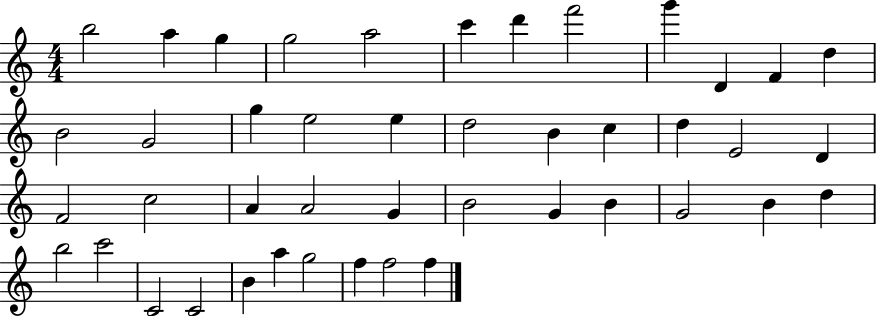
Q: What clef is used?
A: treble